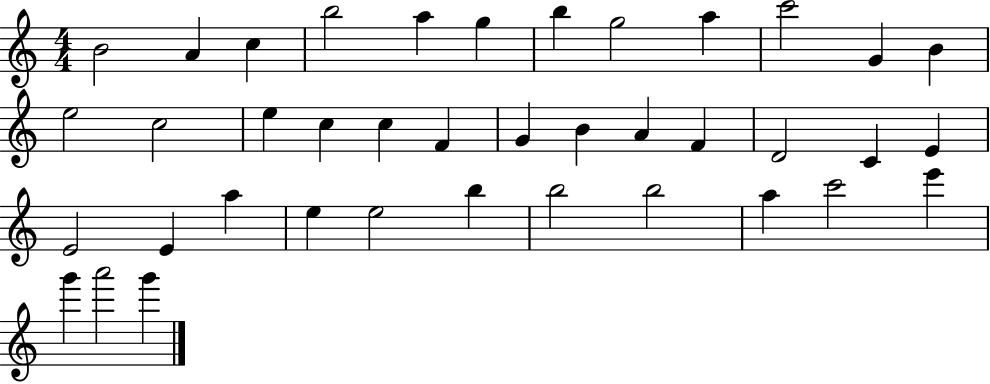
B4/h A4/q C5/q B5/h A5/q G5/q B5/q G5/h A5/q C6/h G4/q B4/q E5/h C5/h E5/q C5/q C5/q F4/q G4/q B4/q A4/q F4/q D4/h C4/q E4/q E4/h E4/q A5/q E5/q E5/h B5/q B5/h B5/h A5/q C6/h E6/q G6/q A6/h G6/q